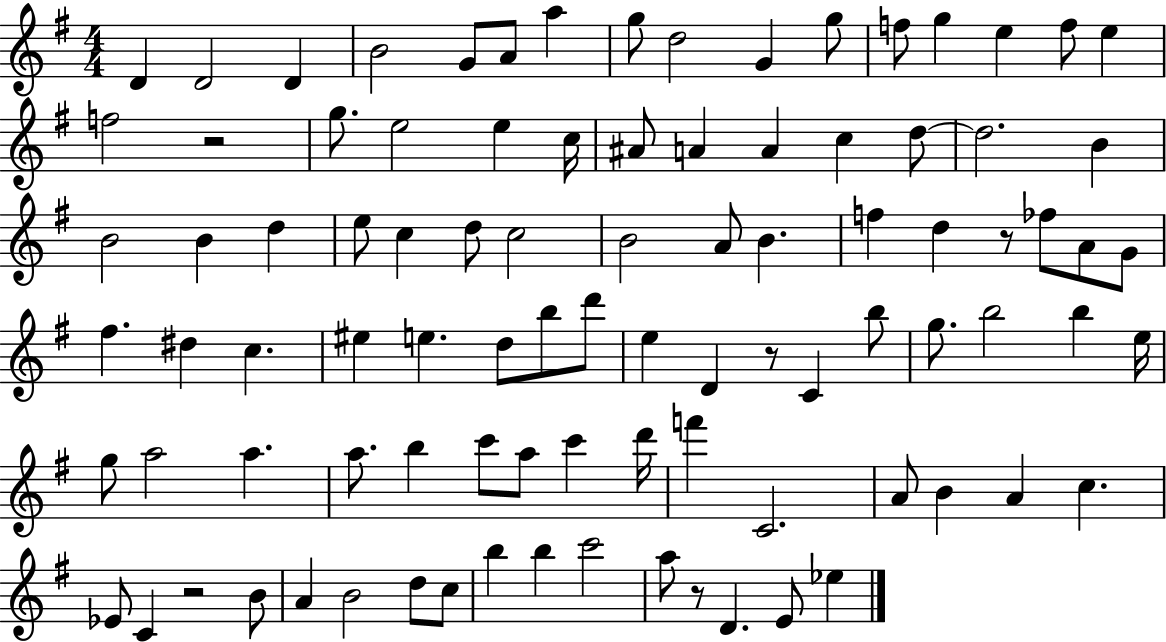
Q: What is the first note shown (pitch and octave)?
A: D4